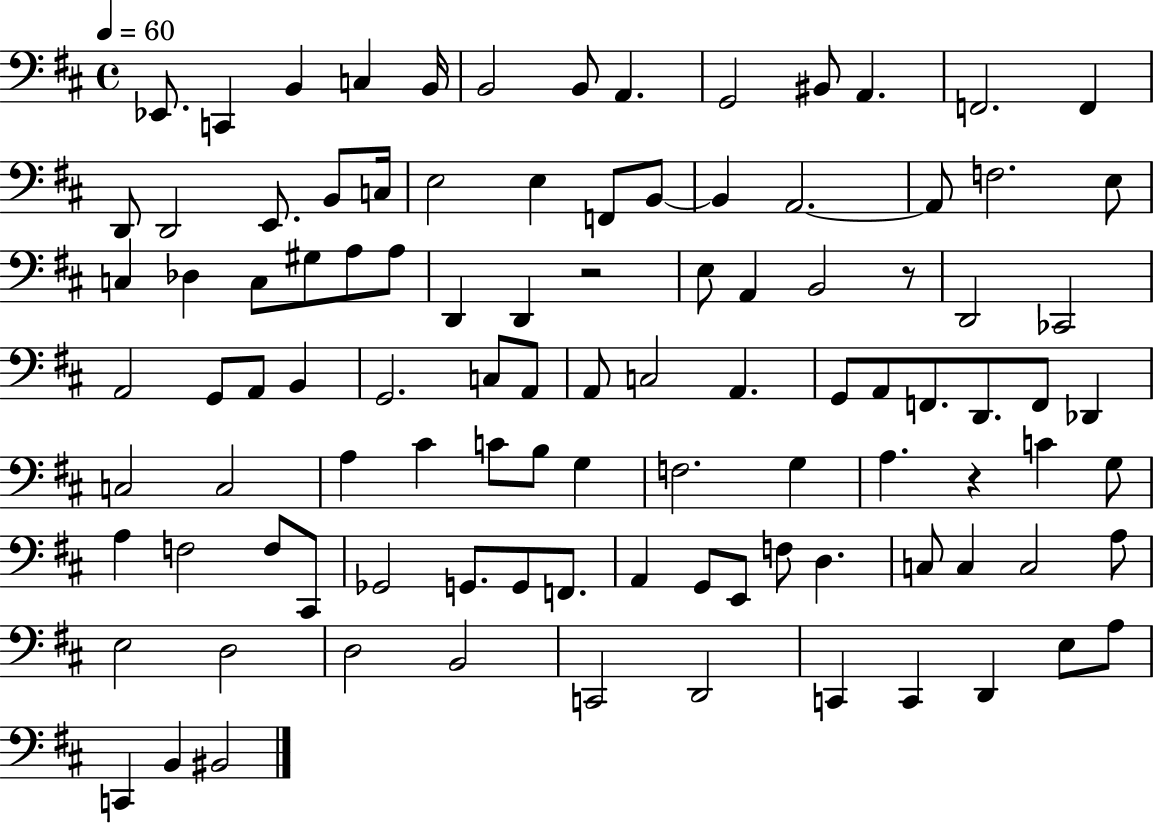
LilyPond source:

{
  \clef bass
  \time 4/4
  \defaultTimeSignature
  \key d \major
  \tempo 4 = 60
  ees,8. c,4 b,4 c4 b,16 | b,2 b,8 a,4. | g,2 bis,8 a,4. | f,2. f,4 | \break d,8 d,2 e,8. b,8 c16 | e2 e4 f,8 b,8~ | b,4 a,2.~ | a,8 f2. e8 | \break c4 des4 c8 gis8 a8 a8 | d,4 d,4 r2 | e8 a,4 b,2 r8 | d,2 ces,2 | \break a,2 g,8 a,8 b,4 | g,2. c8 a,8 | a,8 c2 a,4. | g,8 a,8 f,8. d,8. f,8 des,4 | \break c2 c2 | a4 cis'4 c'8 b8 g4 | f2. g4 | a4. r4 c'4 g8 | \break a4 f2 f8 cis,8 | ges,2 g,8. g,8 f,8. | a,4 g,8 e,8 f8 d4. | c8 c4 c2 a8 | \break e2 d2 | d2 b,2 | c,2 d,2 | c,4 c,4 d,4 e8 a8 | \break c,4 b,4 bis,2 | \bar "|."
}